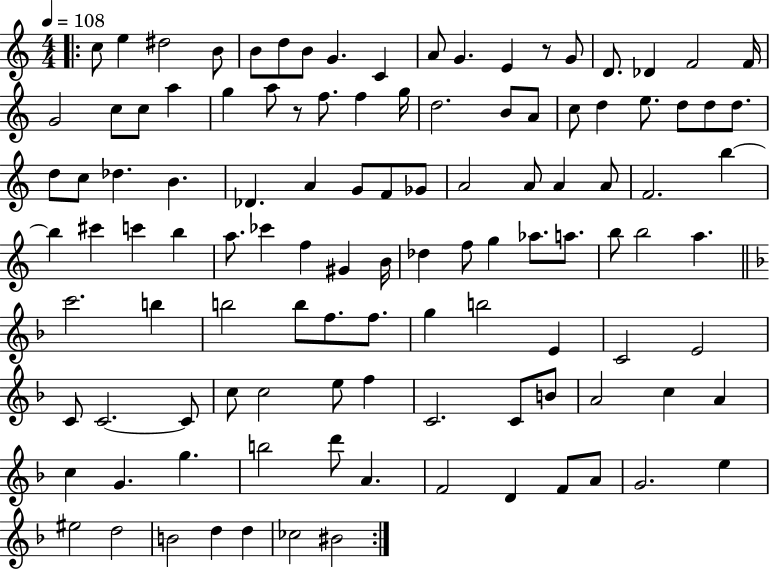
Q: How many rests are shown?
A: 2